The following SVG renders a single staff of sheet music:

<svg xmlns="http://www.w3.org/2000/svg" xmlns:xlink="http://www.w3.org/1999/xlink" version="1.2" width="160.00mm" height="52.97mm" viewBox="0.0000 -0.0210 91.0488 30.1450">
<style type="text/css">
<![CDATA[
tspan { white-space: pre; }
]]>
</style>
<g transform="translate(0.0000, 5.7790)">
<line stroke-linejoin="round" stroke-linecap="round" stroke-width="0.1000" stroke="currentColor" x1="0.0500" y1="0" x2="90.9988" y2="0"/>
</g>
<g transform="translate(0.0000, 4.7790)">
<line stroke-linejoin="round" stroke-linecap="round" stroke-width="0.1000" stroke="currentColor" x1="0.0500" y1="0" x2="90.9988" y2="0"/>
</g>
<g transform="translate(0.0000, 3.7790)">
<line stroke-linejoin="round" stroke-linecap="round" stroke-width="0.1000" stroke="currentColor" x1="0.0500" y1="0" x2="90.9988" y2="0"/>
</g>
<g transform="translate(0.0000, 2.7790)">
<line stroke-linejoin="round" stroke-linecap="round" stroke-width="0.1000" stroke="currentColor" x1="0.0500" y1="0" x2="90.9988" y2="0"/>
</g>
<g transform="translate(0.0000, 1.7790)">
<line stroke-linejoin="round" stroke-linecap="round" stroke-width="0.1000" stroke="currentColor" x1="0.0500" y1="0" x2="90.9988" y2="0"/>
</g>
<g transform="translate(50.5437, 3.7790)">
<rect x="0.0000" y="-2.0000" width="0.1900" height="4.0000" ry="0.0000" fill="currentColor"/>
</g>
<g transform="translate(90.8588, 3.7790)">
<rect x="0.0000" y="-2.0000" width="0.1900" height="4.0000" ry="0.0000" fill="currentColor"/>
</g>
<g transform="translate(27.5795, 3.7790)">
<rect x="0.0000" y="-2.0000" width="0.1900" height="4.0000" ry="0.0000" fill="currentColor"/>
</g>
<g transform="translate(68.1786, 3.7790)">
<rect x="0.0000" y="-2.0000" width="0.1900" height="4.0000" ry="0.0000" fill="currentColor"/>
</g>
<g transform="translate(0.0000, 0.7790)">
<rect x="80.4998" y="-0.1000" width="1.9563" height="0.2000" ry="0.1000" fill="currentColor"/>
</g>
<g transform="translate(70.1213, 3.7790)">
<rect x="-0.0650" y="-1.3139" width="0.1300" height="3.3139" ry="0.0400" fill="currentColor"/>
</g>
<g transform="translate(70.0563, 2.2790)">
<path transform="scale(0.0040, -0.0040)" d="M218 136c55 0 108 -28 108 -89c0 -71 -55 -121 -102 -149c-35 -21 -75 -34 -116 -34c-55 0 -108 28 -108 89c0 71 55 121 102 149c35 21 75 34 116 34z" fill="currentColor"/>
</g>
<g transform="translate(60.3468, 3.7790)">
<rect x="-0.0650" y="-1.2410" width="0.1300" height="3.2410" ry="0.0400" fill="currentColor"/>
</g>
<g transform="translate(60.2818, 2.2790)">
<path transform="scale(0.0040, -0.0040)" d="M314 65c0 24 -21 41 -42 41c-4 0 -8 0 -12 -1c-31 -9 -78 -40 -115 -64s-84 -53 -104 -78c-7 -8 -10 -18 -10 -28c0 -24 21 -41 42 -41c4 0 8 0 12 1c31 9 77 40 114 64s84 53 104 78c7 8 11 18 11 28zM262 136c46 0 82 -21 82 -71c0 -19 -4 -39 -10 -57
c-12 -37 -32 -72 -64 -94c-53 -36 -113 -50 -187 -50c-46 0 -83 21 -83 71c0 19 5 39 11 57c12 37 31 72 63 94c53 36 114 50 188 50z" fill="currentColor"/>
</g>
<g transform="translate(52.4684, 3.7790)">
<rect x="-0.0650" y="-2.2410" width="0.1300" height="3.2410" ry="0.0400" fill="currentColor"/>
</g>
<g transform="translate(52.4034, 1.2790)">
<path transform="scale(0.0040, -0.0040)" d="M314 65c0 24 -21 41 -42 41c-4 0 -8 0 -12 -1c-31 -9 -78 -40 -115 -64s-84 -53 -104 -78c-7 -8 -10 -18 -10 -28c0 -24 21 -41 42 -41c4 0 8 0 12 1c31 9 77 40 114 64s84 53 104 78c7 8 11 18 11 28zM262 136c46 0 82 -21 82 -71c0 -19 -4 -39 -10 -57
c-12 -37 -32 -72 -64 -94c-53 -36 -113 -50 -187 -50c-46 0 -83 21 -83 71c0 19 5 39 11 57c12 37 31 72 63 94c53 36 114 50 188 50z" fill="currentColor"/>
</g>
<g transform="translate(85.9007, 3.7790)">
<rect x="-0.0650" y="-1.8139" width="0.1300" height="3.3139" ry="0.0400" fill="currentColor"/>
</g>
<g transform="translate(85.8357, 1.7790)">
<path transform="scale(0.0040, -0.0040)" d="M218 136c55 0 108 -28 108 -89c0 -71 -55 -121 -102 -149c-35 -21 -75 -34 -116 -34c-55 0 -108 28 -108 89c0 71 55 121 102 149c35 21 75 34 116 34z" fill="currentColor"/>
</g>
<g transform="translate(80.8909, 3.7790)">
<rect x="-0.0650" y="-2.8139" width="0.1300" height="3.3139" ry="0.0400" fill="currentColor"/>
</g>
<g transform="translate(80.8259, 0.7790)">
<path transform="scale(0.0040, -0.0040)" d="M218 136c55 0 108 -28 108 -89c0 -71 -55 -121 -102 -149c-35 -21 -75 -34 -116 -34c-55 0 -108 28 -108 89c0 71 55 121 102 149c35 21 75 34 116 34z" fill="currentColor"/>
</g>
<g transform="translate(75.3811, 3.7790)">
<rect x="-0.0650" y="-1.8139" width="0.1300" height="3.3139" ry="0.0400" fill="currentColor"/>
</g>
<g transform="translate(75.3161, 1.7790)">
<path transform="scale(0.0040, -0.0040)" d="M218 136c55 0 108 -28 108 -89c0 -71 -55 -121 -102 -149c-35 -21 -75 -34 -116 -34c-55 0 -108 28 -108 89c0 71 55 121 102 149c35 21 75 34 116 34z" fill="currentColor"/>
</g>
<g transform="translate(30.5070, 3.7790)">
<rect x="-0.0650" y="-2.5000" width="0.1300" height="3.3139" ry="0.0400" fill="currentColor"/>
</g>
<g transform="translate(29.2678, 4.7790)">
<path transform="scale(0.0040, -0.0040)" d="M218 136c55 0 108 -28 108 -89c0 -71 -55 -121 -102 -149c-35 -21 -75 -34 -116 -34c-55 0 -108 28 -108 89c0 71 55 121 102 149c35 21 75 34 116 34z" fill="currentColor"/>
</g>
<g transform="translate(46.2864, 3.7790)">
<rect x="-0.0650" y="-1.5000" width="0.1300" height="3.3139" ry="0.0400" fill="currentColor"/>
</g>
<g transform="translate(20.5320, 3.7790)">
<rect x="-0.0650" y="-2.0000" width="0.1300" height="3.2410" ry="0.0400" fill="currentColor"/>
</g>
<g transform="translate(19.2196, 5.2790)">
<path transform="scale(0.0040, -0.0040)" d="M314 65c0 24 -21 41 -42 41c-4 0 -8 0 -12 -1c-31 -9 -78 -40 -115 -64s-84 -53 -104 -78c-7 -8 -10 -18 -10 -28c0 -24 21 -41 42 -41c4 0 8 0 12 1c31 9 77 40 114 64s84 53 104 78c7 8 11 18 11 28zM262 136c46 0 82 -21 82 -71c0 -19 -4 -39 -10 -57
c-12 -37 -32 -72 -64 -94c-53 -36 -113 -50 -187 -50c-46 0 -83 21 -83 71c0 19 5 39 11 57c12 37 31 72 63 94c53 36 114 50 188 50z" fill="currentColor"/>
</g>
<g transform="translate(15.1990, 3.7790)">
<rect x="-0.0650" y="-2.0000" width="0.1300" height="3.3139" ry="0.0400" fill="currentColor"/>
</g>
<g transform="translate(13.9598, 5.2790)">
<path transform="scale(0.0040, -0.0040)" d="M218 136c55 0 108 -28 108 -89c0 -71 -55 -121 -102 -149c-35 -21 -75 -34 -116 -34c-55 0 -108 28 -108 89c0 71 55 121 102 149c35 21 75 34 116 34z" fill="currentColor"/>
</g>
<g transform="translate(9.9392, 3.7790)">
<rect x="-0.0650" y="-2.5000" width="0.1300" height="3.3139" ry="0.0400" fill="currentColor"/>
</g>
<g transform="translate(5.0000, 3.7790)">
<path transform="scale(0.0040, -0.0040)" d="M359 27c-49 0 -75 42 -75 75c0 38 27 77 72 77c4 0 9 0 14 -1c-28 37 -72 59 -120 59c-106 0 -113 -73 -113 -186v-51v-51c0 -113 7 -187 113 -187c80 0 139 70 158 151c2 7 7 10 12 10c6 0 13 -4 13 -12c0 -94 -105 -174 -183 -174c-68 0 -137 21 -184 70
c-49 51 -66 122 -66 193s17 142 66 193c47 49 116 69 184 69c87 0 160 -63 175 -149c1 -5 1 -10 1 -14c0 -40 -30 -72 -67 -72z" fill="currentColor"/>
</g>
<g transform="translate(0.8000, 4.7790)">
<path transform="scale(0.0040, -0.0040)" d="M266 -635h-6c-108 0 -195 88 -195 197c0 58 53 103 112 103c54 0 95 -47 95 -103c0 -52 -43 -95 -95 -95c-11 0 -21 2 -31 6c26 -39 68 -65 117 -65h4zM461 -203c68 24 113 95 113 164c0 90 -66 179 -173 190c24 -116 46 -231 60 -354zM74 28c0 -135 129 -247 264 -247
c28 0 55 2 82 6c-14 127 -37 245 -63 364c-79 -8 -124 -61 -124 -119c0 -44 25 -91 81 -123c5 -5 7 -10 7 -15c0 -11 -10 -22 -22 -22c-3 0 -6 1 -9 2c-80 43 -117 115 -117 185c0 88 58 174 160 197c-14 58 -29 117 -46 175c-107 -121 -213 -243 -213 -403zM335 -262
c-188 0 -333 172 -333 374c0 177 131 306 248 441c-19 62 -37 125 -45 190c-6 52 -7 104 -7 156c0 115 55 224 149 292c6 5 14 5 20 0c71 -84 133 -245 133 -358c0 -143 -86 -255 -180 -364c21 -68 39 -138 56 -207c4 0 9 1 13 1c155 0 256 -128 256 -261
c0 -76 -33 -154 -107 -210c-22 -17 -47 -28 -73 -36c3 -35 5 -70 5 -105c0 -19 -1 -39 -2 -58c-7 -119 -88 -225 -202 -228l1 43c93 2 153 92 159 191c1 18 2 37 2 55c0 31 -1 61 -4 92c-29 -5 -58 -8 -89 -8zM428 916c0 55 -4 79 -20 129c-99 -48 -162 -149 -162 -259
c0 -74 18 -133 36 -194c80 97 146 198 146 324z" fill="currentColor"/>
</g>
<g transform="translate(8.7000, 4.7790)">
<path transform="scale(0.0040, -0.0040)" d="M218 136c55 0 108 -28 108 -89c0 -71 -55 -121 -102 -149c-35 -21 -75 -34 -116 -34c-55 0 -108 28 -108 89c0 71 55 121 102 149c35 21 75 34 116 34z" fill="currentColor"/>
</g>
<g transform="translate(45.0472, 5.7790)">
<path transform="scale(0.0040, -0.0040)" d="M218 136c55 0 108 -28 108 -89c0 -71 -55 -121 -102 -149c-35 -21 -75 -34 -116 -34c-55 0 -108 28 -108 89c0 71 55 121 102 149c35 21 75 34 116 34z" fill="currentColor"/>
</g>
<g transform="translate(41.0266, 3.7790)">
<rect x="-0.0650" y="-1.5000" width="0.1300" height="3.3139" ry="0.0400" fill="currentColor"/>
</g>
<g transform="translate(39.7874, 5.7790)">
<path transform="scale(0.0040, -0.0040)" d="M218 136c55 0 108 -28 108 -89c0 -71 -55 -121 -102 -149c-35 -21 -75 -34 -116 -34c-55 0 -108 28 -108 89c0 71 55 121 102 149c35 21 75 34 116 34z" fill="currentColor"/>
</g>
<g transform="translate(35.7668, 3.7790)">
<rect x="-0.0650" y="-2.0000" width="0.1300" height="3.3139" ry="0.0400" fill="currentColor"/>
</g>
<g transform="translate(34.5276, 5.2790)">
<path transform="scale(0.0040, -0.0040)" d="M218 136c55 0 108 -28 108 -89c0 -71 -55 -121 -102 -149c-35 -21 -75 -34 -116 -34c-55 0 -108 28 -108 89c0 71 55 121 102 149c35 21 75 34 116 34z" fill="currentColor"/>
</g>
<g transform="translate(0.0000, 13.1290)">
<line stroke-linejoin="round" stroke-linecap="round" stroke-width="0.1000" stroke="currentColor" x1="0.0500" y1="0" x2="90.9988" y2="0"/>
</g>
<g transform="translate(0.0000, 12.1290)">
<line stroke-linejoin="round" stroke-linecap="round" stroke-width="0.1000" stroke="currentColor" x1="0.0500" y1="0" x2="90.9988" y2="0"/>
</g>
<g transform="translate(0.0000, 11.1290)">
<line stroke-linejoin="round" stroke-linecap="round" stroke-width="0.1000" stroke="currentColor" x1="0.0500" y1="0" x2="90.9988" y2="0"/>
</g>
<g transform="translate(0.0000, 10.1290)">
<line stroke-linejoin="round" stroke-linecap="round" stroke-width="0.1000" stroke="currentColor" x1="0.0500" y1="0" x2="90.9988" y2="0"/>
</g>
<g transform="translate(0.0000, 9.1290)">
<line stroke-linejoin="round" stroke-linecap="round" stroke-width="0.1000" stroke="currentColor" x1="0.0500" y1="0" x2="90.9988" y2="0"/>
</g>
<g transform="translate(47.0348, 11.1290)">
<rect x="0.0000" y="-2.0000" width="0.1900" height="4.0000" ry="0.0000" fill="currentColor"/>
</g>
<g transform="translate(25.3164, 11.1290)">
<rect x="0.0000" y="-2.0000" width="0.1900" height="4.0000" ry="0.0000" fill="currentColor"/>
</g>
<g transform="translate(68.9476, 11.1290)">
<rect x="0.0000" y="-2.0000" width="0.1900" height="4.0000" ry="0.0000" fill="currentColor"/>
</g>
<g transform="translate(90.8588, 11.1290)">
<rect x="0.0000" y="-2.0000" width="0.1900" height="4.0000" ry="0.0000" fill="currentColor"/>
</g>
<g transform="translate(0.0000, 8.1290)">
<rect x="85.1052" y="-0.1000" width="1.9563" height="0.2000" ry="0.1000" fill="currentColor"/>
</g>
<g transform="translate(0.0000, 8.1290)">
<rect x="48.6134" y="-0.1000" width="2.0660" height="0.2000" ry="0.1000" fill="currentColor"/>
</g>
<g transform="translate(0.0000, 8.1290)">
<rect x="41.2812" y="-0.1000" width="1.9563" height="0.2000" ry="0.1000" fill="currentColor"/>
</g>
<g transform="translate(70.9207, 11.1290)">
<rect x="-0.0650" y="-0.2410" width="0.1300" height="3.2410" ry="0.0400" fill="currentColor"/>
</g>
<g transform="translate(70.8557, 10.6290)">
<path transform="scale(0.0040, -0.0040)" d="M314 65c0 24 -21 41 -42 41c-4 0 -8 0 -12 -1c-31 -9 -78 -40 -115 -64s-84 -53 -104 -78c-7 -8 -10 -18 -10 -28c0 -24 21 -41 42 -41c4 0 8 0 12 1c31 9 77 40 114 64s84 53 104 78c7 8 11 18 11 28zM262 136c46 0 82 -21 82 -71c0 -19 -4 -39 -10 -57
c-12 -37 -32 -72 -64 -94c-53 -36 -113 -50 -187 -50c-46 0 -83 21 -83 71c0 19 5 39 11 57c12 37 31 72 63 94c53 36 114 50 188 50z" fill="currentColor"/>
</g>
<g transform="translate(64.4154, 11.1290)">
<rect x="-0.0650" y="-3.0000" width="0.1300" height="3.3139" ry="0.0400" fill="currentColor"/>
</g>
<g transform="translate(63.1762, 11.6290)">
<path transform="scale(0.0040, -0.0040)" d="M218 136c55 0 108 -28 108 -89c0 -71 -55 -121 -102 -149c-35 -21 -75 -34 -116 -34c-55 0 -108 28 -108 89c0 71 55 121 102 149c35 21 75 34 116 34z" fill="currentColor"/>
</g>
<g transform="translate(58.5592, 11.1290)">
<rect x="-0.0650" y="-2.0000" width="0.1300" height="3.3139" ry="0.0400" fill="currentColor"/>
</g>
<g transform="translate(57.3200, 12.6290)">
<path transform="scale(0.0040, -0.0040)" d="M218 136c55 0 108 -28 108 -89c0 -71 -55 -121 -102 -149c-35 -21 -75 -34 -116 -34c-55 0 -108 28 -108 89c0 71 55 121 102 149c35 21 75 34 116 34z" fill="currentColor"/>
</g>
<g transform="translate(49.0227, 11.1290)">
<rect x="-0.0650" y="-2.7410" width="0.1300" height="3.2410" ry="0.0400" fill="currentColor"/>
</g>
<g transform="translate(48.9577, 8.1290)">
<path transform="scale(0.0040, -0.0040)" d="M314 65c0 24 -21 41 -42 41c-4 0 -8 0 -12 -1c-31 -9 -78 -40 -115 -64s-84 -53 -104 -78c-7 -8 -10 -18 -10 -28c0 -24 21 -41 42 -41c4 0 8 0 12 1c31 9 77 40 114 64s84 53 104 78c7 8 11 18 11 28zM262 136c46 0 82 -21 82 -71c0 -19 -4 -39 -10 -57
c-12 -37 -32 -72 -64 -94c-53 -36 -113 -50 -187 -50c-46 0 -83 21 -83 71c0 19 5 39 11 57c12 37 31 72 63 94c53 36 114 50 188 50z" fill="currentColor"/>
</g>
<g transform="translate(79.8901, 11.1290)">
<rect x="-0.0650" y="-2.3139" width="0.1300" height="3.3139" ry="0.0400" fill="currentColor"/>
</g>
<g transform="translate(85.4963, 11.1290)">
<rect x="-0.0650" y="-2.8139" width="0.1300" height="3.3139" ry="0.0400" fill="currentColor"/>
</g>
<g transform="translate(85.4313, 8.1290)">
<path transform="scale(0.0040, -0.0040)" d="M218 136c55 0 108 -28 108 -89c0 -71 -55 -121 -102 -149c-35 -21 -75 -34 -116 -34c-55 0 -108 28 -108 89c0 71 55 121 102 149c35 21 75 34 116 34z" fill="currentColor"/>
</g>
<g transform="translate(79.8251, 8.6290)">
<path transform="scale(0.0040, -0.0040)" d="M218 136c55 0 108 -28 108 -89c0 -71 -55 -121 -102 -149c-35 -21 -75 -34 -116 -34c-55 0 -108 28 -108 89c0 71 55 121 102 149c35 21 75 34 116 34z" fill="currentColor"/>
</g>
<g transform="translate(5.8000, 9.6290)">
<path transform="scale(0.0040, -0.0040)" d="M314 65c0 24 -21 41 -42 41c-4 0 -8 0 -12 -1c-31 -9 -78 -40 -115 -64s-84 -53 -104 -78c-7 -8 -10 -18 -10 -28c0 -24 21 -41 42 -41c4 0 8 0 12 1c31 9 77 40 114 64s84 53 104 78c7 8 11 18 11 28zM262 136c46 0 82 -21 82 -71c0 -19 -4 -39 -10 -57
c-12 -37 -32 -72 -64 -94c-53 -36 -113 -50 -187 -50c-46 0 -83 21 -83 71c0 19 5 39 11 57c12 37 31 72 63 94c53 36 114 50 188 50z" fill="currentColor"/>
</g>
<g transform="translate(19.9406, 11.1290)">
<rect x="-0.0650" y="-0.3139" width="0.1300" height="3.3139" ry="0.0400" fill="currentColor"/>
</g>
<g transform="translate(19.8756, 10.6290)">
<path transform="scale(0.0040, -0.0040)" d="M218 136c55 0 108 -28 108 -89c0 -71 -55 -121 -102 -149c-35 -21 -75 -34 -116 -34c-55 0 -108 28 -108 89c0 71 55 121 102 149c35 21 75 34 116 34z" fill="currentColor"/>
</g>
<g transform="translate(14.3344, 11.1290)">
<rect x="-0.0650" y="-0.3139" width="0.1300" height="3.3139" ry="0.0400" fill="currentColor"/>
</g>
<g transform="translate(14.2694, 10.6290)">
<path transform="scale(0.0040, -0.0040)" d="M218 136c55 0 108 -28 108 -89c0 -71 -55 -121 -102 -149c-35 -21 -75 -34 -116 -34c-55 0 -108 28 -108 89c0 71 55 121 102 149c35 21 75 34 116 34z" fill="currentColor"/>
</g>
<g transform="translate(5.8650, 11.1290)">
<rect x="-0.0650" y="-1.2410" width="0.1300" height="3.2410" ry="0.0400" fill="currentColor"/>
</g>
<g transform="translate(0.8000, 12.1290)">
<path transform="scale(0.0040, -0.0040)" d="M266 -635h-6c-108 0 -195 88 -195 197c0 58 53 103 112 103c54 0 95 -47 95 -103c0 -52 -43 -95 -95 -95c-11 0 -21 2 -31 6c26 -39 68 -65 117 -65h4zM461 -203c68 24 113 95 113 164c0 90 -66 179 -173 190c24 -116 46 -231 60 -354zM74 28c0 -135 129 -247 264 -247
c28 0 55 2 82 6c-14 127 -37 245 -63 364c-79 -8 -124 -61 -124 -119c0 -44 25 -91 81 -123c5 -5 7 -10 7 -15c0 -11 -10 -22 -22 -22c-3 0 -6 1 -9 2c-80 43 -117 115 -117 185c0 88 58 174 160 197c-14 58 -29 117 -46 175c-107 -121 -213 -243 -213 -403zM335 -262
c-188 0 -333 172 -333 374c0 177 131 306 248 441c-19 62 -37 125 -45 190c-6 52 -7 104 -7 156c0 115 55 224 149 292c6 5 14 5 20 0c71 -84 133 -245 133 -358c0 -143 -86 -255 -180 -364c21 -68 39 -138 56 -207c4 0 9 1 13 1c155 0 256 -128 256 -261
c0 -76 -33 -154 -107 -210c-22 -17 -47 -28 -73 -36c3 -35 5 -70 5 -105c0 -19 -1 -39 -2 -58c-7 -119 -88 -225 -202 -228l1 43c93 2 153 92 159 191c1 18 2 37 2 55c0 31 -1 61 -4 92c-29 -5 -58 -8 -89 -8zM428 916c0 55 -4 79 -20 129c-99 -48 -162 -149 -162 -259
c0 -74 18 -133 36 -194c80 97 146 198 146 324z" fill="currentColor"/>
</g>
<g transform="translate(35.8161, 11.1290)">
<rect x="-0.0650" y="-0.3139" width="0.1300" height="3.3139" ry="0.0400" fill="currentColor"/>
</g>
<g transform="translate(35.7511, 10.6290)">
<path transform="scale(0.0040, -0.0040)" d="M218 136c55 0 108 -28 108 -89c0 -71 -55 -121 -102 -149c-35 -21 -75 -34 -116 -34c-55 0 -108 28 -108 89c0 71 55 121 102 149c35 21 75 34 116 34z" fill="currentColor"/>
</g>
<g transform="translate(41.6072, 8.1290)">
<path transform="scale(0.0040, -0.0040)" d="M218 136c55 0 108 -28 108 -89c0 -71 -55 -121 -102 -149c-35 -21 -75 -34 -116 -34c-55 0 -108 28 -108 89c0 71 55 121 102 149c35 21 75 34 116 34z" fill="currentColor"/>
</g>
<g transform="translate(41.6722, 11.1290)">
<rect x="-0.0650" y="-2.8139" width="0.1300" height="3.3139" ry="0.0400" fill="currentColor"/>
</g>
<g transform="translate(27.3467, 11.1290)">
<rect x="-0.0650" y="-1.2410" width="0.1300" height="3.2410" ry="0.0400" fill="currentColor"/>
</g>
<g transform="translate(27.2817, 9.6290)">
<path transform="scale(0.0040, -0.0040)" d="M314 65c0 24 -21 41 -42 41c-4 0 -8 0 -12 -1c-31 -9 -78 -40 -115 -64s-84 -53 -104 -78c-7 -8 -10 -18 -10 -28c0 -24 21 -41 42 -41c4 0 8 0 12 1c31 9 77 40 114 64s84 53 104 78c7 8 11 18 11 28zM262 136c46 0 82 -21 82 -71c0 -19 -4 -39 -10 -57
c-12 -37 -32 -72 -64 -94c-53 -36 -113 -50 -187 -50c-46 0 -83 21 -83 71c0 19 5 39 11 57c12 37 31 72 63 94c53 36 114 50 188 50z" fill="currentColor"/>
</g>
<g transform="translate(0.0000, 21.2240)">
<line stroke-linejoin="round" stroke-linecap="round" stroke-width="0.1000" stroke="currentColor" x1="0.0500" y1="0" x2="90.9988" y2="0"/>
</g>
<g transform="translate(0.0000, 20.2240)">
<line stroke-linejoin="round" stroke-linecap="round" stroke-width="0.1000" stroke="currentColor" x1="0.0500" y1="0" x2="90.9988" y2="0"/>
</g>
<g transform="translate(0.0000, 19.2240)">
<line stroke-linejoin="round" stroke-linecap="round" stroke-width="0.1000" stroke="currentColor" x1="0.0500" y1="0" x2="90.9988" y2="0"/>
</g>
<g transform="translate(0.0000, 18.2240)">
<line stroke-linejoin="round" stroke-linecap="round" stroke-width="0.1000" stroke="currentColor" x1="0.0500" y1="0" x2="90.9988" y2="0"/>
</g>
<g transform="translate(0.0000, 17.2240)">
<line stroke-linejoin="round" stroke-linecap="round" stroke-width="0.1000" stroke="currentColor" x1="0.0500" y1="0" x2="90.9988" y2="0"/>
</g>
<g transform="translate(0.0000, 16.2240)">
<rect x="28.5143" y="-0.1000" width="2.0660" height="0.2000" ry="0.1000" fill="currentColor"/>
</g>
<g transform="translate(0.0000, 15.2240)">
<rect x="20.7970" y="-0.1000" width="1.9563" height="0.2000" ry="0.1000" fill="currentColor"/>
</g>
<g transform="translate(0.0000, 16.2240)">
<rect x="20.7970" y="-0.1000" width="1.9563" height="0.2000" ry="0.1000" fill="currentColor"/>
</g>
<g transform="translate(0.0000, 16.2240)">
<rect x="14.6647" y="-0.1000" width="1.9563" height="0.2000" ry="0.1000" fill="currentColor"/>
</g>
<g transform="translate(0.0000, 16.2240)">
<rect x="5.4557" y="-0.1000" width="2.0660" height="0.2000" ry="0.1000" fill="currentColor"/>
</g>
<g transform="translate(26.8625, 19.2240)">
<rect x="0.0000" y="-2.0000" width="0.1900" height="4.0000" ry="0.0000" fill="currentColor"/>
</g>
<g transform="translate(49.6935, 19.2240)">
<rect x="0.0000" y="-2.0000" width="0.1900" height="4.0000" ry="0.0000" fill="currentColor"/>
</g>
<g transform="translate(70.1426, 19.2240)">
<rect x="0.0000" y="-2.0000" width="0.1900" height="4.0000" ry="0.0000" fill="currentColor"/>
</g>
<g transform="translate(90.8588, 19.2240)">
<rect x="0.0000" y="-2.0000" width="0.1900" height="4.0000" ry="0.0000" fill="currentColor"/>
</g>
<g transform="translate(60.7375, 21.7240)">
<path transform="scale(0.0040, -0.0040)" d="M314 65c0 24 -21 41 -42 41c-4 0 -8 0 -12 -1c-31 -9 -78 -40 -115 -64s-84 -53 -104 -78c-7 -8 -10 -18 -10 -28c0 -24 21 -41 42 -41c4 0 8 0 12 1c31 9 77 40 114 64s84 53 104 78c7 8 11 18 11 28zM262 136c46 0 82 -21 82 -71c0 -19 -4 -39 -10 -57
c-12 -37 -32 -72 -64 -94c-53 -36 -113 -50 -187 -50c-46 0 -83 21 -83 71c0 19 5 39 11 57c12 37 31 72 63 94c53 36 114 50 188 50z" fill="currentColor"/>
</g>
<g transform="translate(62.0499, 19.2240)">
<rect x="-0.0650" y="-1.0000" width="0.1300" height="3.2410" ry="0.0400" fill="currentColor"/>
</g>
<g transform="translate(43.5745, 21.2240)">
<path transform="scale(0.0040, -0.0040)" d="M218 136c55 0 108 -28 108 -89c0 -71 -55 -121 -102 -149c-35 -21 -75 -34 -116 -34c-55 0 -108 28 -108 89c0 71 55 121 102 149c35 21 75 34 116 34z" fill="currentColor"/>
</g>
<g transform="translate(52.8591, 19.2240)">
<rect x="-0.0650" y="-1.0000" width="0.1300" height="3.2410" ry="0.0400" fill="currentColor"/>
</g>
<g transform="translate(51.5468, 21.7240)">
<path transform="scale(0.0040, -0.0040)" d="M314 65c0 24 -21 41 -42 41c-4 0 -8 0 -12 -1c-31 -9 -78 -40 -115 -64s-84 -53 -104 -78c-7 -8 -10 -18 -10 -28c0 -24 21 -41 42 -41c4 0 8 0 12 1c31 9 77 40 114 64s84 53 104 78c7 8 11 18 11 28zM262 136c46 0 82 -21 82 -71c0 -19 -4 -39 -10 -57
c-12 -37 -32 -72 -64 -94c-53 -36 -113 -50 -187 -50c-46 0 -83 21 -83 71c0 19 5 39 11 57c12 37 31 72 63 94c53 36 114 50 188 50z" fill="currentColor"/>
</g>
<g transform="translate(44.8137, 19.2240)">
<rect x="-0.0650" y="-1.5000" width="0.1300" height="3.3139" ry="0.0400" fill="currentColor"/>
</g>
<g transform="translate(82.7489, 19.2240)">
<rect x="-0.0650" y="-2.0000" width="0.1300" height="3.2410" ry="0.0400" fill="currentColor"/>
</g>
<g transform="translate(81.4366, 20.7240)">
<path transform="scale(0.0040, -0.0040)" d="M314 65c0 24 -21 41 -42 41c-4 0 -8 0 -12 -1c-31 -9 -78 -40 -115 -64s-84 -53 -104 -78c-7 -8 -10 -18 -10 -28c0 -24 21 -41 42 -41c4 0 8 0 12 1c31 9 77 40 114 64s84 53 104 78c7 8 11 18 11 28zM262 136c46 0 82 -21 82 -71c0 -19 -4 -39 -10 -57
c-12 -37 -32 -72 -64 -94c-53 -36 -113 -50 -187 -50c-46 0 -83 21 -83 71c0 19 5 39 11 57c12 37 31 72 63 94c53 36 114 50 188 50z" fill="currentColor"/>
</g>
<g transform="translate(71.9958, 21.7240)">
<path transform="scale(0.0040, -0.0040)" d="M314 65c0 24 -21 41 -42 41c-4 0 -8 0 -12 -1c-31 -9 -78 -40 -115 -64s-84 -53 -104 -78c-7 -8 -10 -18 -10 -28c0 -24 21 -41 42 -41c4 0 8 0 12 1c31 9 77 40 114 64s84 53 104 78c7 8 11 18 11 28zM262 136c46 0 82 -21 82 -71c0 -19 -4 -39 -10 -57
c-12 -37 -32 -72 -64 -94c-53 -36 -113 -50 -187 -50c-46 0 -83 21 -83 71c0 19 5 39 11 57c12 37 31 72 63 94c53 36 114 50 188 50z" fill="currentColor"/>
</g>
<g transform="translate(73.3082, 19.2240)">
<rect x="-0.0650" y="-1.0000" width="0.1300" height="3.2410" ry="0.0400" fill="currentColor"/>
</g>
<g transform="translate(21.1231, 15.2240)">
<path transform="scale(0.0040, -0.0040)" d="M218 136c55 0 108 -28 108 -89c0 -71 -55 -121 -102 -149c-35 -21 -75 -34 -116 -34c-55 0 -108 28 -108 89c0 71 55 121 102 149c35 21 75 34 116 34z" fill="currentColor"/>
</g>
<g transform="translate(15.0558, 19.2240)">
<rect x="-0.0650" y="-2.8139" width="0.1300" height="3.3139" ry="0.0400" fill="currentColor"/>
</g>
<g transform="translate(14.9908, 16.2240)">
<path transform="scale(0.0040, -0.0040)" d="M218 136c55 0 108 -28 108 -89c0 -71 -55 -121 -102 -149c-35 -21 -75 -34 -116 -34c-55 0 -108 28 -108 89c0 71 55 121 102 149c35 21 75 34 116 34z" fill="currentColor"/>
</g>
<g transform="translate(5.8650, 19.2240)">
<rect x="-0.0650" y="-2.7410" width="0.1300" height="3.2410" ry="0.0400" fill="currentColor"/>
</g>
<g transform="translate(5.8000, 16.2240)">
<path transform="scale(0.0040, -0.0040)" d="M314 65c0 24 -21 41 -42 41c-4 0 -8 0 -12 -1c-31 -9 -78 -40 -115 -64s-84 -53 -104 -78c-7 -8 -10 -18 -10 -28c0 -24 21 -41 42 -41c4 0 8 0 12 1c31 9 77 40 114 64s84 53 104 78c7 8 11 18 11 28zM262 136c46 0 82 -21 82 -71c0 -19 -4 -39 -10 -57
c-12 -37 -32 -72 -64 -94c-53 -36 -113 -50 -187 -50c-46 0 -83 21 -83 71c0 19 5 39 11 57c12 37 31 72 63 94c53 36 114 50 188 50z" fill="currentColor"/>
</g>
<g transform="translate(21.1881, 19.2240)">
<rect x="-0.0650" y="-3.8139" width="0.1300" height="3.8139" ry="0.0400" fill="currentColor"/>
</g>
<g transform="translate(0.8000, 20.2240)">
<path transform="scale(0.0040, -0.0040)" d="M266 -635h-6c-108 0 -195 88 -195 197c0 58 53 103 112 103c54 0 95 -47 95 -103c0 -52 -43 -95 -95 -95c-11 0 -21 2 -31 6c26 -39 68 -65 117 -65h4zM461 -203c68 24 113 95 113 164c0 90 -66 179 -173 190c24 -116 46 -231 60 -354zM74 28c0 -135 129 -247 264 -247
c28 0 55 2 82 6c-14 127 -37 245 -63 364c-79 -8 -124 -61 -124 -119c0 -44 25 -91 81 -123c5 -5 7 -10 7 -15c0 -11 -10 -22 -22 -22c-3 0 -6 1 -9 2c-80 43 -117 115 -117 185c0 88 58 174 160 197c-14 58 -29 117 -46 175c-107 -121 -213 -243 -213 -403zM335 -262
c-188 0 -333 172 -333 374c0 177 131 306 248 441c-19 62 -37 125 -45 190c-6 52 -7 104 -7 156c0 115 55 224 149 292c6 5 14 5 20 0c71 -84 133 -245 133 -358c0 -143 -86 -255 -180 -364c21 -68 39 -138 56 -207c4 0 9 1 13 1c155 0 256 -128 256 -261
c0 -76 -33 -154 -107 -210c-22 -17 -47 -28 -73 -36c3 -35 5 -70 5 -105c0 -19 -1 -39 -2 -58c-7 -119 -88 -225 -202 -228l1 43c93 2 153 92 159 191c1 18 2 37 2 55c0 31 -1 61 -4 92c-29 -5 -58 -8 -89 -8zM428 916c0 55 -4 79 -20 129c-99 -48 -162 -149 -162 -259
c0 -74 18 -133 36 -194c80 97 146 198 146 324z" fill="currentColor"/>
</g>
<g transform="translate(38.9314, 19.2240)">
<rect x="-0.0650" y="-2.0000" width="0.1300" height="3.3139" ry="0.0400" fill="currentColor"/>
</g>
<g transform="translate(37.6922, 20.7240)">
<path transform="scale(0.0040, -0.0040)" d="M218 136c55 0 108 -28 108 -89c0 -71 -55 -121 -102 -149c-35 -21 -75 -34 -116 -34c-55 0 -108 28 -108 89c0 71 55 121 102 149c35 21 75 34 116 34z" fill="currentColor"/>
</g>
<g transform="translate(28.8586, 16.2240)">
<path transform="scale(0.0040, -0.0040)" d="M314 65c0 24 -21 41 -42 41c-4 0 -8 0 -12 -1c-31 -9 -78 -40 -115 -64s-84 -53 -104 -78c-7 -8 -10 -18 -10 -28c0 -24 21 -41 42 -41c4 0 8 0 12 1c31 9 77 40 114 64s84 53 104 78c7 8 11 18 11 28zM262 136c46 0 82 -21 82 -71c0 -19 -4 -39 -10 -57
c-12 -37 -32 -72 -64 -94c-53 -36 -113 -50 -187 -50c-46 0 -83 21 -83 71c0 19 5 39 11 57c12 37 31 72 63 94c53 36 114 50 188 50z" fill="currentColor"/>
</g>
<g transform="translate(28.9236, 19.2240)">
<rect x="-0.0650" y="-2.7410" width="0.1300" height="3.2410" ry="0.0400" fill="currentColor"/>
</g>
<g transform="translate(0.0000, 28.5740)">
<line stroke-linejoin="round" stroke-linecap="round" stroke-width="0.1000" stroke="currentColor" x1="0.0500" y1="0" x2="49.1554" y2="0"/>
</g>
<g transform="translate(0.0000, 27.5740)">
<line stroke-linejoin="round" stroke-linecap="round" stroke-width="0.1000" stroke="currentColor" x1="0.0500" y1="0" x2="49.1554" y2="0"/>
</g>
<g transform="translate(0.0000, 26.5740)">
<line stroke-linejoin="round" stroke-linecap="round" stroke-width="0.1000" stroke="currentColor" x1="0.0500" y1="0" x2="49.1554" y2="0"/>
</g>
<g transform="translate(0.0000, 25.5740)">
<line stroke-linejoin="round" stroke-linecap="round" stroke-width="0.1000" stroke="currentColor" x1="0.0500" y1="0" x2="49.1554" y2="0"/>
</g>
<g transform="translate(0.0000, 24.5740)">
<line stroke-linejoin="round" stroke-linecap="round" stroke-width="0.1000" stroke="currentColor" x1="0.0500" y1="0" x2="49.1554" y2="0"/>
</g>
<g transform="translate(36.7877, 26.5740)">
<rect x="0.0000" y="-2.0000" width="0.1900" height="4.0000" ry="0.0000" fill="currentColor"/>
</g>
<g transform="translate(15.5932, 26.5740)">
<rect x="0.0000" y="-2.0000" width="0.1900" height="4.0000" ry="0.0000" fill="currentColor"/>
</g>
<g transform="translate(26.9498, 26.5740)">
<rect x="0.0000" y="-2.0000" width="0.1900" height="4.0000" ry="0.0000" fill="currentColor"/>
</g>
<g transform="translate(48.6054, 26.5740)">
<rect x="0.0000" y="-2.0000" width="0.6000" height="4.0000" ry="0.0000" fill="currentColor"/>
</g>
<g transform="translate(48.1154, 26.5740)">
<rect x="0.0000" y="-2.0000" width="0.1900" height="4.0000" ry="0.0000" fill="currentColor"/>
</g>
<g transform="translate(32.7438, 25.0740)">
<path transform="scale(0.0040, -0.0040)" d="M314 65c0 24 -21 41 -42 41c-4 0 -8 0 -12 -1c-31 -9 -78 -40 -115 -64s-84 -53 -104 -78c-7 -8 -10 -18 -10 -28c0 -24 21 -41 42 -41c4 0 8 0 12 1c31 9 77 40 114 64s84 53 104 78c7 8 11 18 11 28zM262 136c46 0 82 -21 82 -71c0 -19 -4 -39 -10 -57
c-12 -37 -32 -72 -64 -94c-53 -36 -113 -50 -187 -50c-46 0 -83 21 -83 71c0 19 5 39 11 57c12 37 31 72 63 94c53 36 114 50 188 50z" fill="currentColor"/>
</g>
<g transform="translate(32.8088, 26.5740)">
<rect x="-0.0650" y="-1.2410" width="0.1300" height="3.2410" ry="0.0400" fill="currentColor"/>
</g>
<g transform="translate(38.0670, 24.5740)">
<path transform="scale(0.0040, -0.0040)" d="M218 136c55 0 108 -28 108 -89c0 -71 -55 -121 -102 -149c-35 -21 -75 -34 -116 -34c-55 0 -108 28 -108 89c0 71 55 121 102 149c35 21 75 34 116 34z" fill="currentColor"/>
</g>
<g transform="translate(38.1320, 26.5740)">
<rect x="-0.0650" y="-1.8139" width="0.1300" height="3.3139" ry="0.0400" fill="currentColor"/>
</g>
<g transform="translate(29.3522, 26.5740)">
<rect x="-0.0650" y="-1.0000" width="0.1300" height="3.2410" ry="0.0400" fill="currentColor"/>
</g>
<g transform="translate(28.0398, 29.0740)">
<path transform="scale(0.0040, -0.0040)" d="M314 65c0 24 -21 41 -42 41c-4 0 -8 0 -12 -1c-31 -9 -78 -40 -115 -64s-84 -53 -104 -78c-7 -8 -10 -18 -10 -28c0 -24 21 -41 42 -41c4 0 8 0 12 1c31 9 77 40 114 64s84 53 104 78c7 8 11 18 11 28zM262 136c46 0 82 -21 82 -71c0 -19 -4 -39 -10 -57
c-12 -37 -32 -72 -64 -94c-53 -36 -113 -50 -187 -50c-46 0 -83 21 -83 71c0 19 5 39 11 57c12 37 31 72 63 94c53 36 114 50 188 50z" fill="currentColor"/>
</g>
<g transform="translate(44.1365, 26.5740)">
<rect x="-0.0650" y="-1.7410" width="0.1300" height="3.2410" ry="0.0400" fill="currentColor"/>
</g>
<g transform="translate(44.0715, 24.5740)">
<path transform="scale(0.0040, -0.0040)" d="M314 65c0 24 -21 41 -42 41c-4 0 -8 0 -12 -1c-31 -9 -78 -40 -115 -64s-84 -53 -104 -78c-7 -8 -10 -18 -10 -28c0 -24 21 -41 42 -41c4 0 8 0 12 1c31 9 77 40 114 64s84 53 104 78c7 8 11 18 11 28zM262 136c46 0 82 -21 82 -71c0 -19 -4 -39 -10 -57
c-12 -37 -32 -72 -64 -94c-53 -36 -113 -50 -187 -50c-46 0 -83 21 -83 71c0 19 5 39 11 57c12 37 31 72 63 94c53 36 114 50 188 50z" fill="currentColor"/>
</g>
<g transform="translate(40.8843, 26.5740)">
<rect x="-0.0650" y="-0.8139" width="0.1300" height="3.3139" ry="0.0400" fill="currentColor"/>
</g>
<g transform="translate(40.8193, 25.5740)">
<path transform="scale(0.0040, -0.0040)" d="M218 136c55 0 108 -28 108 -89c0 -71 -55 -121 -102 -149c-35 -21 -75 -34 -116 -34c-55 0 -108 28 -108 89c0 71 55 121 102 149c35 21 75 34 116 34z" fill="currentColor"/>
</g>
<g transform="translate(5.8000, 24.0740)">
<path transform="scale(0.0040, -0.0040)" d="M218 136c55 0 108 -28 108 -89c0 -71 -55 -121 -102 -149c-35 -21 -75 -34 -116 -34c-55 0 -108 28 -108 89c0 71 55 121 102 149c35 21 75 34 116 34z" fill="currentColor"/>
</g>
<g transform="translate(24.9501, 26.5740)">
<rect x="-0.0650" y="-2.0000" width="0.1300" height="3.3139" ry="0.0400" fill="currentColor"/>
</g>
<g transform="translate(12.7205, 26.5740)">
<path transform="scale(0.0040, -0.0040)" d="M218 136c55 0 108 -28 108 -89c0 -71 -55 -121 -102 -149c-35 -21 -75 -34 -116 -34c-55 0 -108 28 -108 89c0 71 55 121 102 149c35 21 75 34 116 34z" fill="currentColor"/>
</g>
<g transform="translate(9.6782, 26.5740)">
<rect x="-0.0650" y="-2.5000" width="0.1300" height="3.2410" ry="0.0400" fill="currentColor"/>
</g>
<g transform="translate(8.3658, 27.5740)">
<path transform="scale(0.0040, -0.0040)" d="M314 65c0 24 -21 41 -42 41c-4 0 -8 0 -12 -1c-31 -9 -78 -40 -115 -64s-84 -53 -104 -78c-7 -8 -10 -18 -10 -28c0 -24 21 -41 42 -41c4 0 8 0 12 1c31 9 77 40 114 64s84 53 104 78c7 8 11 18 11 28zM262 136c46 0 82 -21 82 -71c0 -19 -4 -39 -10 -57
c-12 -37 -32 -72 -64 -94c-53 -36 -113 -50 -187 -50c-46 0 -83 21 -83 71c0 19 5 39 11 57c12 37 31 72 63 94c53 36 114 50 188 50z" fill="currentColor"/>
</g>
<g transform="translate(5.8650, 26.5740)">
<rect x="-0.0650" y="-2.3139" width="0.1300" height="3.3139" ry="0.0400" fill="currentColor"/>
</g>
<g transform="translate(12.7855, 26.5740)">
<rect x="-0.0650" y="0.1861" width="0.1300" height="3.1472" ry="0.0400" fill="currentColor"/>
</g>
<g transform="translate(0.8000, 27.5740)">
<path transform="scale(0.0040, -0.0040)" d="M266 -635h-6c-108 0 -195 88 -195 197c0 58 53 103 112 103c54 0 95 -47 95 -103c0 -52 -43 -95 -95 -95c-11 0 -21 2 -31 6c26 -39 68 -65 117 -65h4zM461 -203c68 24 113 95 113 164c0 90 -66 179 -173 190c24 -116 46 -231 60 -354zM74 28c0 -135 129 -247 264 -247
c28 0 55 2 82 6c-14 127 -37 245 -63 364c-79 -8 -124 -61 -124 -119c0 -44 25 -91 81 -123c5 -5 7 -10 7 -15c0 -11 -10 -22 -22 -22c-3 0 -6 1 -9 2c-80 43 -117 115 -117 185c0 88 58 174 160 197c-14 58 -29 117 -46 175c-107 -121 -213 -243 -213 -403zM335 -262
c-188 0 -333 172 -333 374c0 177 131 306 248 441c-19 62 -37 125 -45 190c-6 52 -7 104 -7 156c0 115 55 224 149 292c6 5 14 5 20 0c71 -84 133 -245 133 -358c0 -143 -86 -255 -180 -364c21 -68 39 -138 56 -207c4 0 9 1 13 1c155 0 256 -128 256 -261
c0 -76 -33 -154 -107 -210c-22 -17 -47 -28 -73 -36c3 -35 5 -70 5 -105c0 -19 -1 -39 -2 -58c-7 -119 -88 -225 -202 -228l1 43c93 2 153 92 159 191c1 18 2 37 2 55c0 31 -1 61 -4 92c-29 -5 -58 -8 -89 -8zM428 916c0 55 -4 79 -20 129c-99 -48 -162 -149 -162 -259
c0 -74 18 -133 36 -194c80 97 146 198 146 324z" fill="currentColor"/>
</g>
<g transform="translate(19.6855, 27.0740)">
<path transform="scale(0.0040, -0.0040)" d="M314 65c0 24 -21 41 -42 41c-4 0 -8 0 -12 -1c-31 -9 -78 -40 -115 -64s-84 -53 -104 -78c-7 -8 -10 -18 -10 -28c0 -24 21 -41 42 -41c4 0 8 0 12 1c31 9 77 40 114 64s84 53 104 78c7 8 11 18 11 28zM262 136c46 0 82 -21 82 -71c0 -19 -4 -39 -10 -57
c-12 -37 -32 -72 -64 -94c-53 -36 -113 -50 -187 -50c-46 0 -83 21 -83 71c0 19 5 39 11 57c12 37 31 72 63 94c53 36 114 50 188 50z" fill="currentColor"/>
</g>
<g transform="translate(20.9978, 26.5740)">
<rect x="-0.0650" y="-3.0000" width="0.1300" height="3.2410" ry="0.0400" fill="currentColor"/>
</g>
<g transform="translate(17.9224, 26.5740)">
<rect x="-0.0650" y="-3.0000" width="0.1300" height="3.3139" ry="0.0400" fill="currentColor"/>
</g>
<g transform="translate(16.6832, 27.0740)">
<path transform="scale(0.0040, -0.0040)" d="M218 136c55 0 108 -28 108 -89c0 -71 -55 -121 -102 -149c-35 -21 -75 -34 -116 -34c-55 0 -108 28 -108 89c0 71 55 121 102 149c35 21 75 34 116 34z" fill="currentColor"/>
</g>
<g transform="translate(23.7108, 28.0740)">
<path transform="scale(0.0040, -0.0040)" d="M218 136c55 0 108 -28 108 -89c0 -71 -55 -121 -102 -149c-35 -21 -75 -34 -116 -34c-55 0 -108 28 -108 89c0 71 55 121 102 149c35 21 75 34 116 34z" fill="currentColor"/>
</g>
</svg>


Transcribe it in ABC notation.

X:1
T:
M:C
L:1/8
K:C
G2 F2 F4 | G2 F2 E2 E2 | g4 e4 | e2 f2 a2 f2 |
e4 c2 c2 | e4 c2 a2 | a4 F2 A2 | c4 g2 a2 |
a4 a2 c'2 | a4 F2 E2 | D4 D4 | D4 F4 |
g2 G4 B2 | A2 A4 F2 | D4 e4 | f2 d2 f4 |]